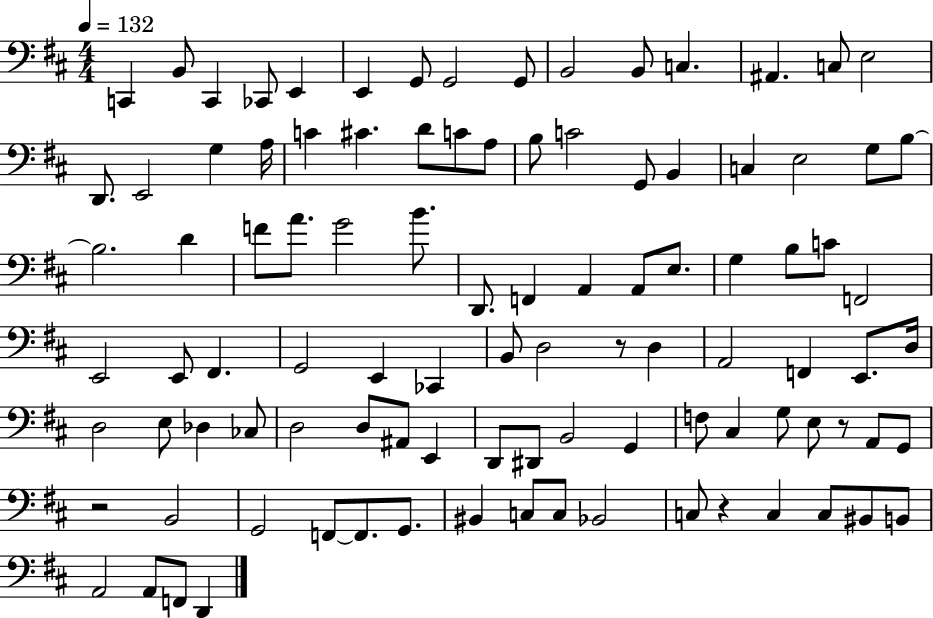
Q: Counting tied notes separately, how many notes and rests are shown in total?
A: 100